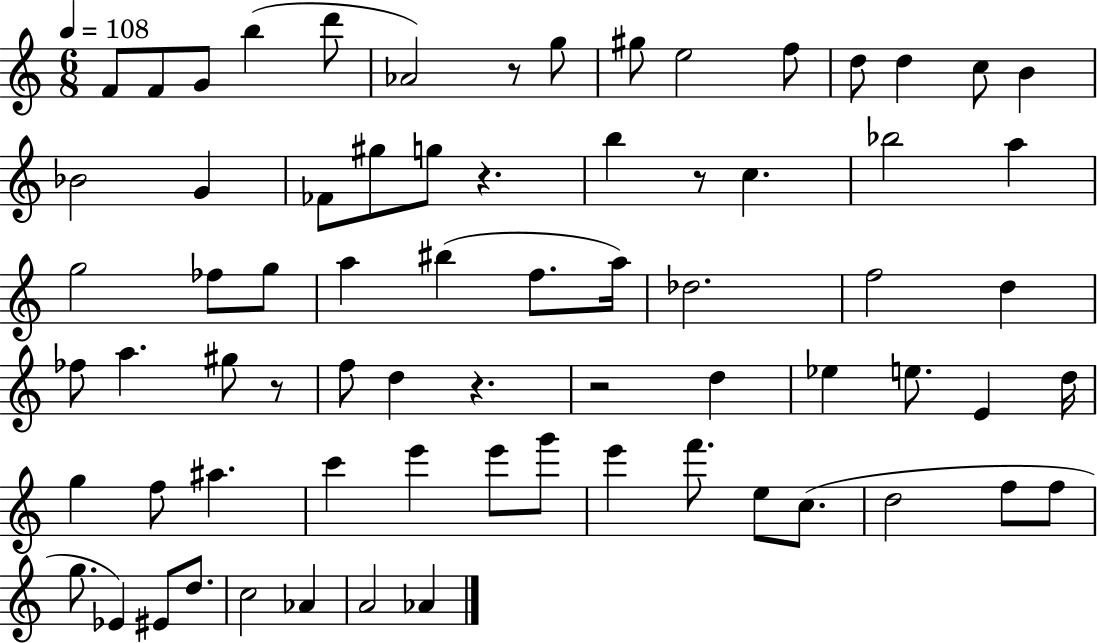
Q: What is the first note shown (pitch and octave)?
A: F4